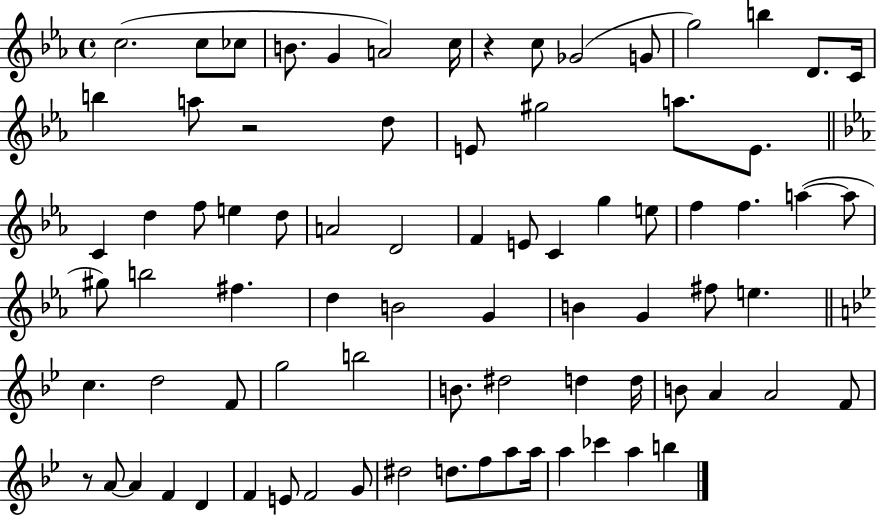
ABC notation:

X:1
T:
M:C
L:1/8
K:Eb
(c6 c _c | =B3/2 G2 =A4) c/2 | z2 c (_G4 =G | g4) =b2 D3/2 C/2 |
=b2 =a z4 d | =E ^g4 =a3/2 =E3/2 ||
K:Eb
C2 d2 f =e2 d | =A4 D4 | F2 =E C2 g2 =e | f2 f3 (=a2- =a |
^g) =b4 ^f3 | d2 =B4 G2 | =B2 G2 ^f =e3 ||
K:Bb
c3 d4 F | g4 =b4 | =B3/2 ^d4 =d2 =d/2 | =B A2 A4 F |
z A- A2 F2 D2 | F2 =E F4 G | ^d4 =d3/2 f a a/2 | a2 _c'2 a2 =b2 |]